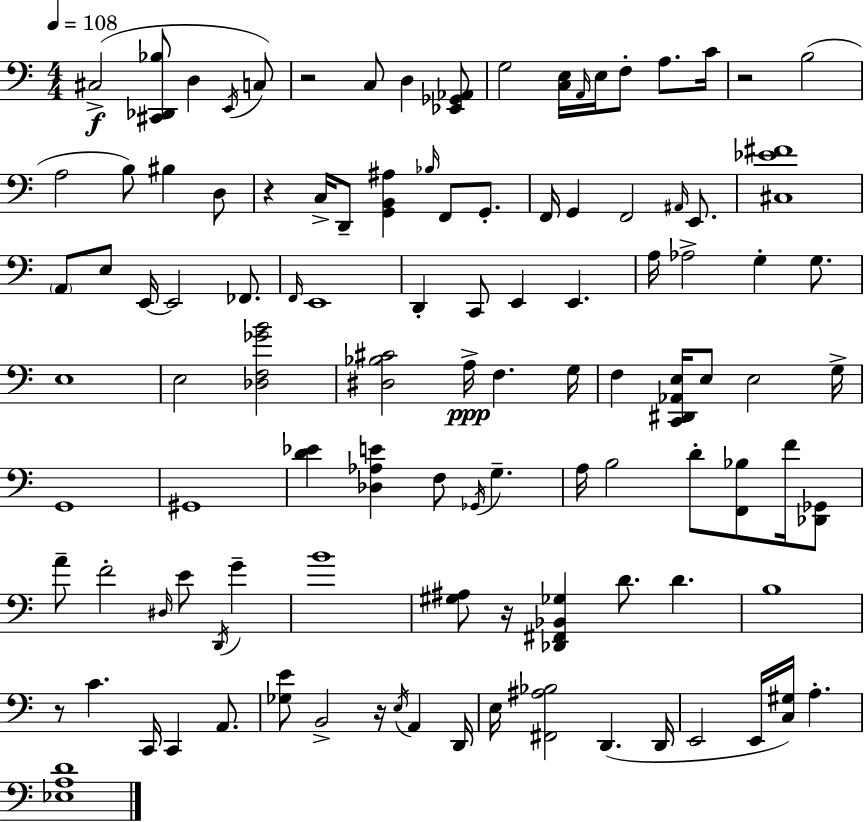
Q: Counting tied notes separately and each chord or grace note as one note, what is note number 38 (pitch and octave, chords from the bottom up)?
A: F2